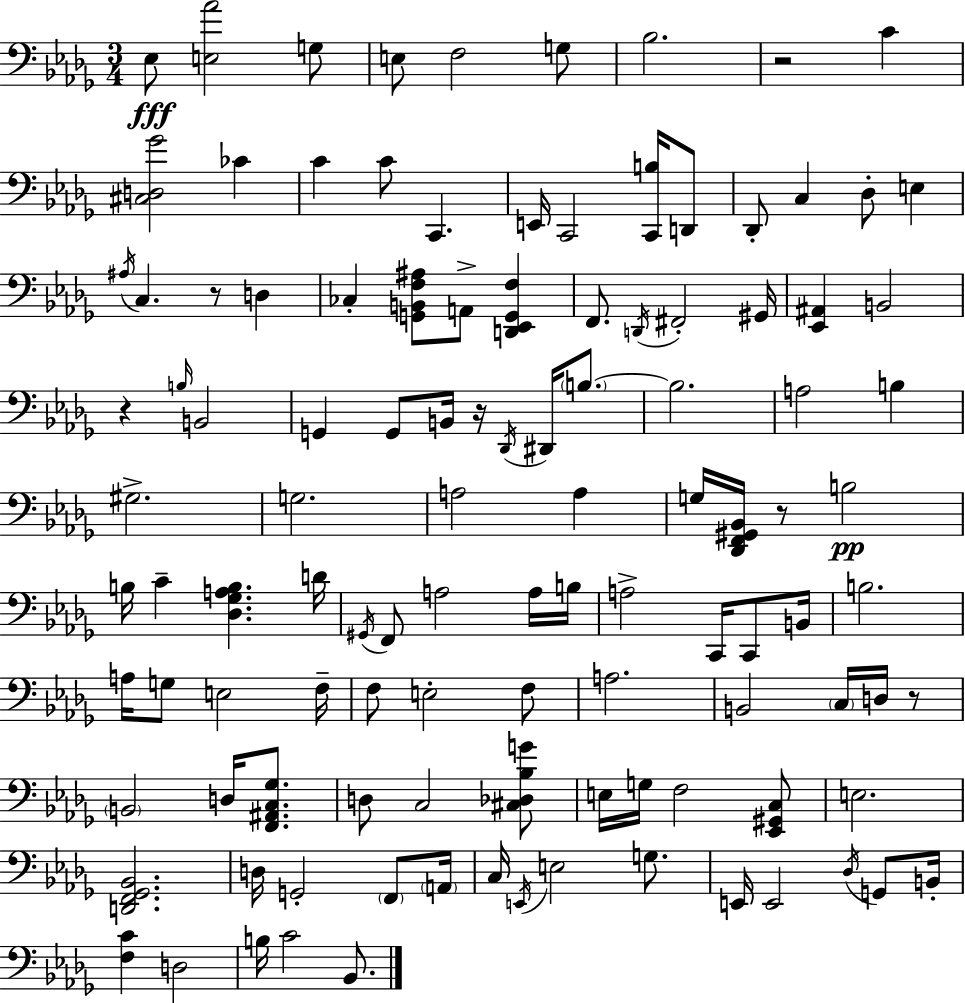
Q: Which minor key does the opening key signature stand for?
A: Bb minor